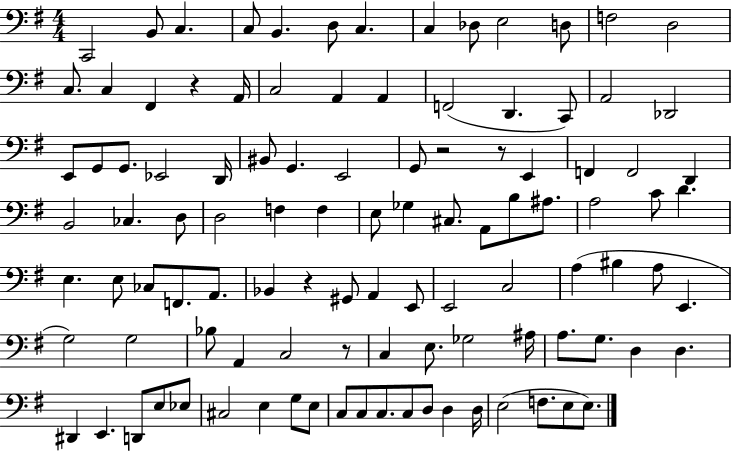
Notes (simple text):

C2/h B2/e C3/q. C3/e B2/q. D3/e C3/q. C3/q Db3/e E3/h D3/e F3/h D3/h C3/e. C3/q F#2/q R/q A2/s C3/h A2/q A2/q F2/h D2/q. C2/e A2/h Db2/h E2/e G2/e G2/e. Eb2/h D2/s B#2/e G2/q. E2/h G2/e R/h R/e E2/q F2/q F2/h D2/q B2/h Cb3/q. D3/e D3/h F3/q F3/q E3/e Gb3/q C#3/e. A2/e B3/e A#3/e. A3/h C4/e D4/q. E3/q. E3/e Cb3/e F2/e. A2/e. Bb2/q R/q G#2/e A2/q E2/e E2/h C3/h A3/q B#3/q A3/e E2/q. G3/h G3/h Bb3/e A2/q C3/h R/e C3/q E3/e. Gb3/h A#3/s A3/e. G3/e. D3/q D3/q. D#2/q E2/q. D2/e E3/e Eb3/e C#3/h E3/q G3/e E3/e C3/e C3/e C3/e. C3/e D3/e D3/q D3/s E3/h F3/e. E3/e E3/e.